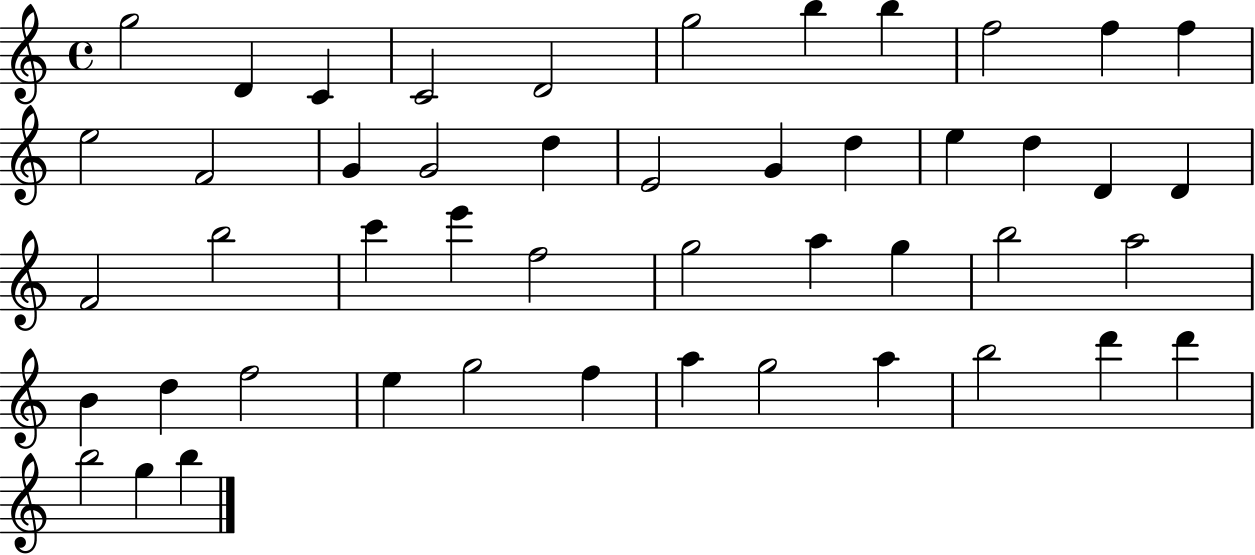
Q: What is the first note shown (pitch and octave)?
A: G5